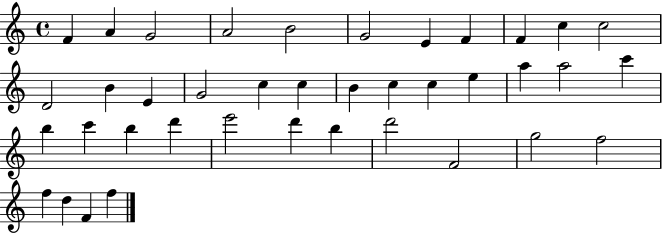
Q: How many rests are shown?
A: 0